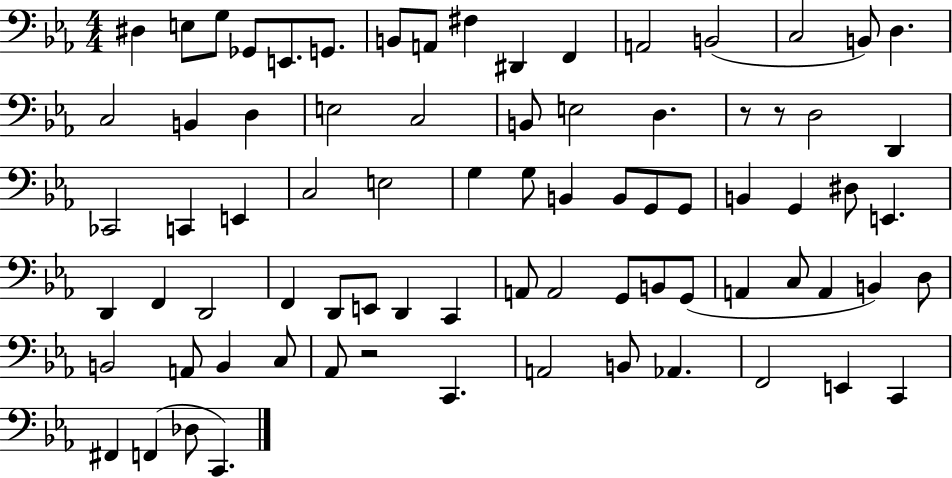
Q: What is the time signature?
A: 4/4